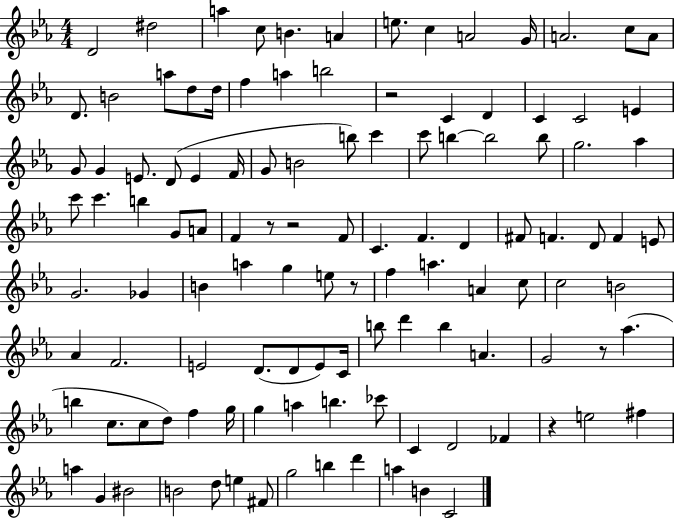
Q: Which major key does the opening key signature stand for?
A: Eb major